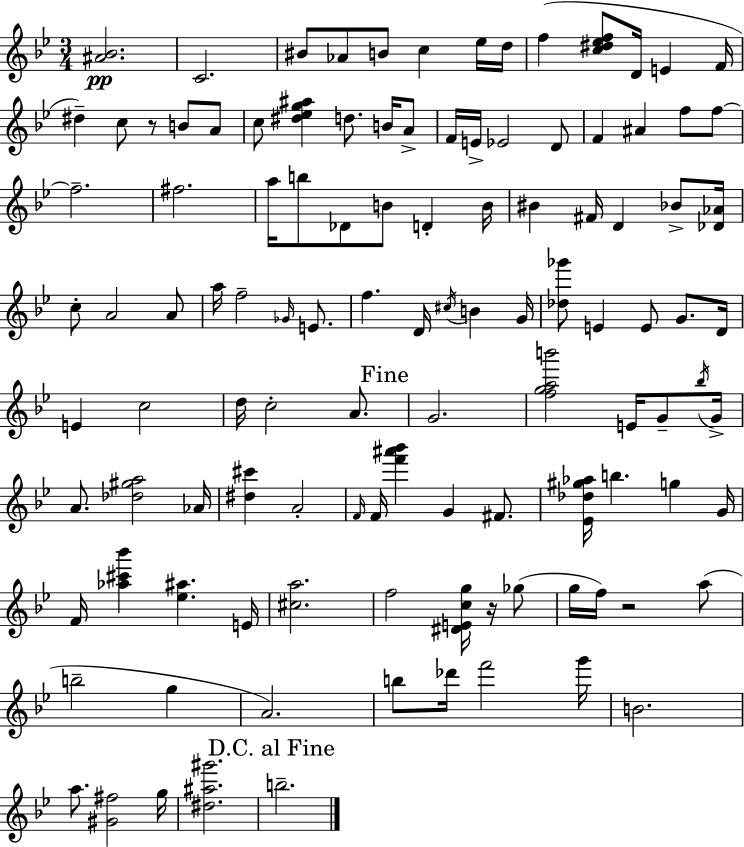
{
  \clef treble
  \numericTimeSignature
  \time 3/4
  \key bes \major
  <ais' bes'>2.\pp | c'2. | bis'8 aes'8 b'8 c''4 ees''16 d''16 | f''4( <c'' dis'' ees'' f''>8 d'16 e'4 f'16 | \break dis''4--) c''8 r8 b'8 a'8 | c''8 <dis'' ees'' g'' ais''>4 d''8. b'16 a'8-> | f'16 e'16-> ees'2 d'8 | f'4 ais'4 f''8 f''8~ | \break f''2.-- | fis''2. | a''16 b''8 des'8 b'8 d'4-. b'16 | bis'4 fis'16 d'4 bes'8-> <des' aes'>16 | \break c''8-. a'2 a'8 | a''16 f''2-- \grace { ges'16 } e'8. | f''4. d'16 \acciaccatura { cis''16 } b'4 g'16 | <des'' ges'''>8 e'4 e'8 g'8. d'16 | \break e'4 c''2 | d''16 c''2-. a'8. | \once \override Score.RehearsalMark.break-visibility = #begin-of-line-invisible \once \override Score.RehearsalMark.self-alignment-X = #RIGHT \mark "Fine" g'2. | <f'' g'' a'' b'''>2 e'16 g'8-- \acciaccatura { bes''16 } g'16-> | \break a'8. <des'' gis'' a''>2 aes'16 | <dis'' cis'''>4 a'2-. | \grace { f'16 } f'16 <f''' ais''' bes'''>4 g'4 fis'8. | <ees' des'' gis'' aes''>16 b''4. g''4 g'16 | \break f'16 <aes'' cis''' bes'''>4 <ees'' ais''>4. e'16 | <cis'' a''>2. | f''2 <dis' e' c'' g''>16 r16 ges''8( | g''16 f''16) r2 a''8( | \break b''2-- g''4 | a'2.) | b''8 des'''16 f'''2 g'''16 | b'2. | \break a''8. <gis' fis''>2 g''16 | <dis'' ais'' gis'''>2. | b''2.-- | \once \override Score.RehearsalMark.break-visibility = #begin-of-line-invisible \once \override Score.RehearsalMark.self-alignment-X = #RIGHT \mark "D.C. al Fine" \bar "|."
}